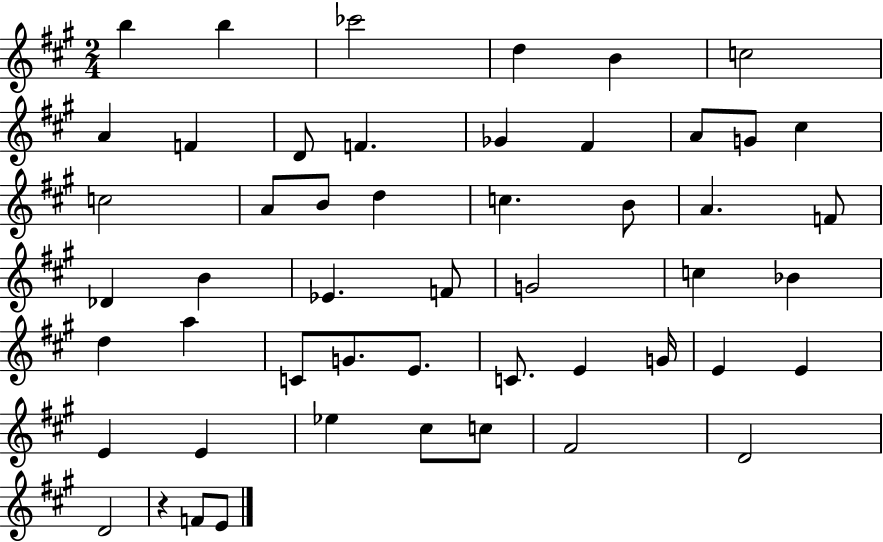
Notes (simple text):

B5/q B5/q Cb6/h D5/q B4/q C5/h A4/q F4/q D4/e F4/q. Gb4/q F#4/q A4/e G4/e C#5/q C5/h A4/e B4/e D5/q C5/q. B4/e A4/q. F4/e Db4/q B4/q Eb4/q. F4/e G4/h C5/q Bb4/q D5/q A5/q C4/e G4/e. E4/e. C4/e. E4/q G4/s E4/q E4/q E4/q E4/q Eb5/q C#5/e C5/e F#4/h D4/h D4/h R/q F4/e E4/e